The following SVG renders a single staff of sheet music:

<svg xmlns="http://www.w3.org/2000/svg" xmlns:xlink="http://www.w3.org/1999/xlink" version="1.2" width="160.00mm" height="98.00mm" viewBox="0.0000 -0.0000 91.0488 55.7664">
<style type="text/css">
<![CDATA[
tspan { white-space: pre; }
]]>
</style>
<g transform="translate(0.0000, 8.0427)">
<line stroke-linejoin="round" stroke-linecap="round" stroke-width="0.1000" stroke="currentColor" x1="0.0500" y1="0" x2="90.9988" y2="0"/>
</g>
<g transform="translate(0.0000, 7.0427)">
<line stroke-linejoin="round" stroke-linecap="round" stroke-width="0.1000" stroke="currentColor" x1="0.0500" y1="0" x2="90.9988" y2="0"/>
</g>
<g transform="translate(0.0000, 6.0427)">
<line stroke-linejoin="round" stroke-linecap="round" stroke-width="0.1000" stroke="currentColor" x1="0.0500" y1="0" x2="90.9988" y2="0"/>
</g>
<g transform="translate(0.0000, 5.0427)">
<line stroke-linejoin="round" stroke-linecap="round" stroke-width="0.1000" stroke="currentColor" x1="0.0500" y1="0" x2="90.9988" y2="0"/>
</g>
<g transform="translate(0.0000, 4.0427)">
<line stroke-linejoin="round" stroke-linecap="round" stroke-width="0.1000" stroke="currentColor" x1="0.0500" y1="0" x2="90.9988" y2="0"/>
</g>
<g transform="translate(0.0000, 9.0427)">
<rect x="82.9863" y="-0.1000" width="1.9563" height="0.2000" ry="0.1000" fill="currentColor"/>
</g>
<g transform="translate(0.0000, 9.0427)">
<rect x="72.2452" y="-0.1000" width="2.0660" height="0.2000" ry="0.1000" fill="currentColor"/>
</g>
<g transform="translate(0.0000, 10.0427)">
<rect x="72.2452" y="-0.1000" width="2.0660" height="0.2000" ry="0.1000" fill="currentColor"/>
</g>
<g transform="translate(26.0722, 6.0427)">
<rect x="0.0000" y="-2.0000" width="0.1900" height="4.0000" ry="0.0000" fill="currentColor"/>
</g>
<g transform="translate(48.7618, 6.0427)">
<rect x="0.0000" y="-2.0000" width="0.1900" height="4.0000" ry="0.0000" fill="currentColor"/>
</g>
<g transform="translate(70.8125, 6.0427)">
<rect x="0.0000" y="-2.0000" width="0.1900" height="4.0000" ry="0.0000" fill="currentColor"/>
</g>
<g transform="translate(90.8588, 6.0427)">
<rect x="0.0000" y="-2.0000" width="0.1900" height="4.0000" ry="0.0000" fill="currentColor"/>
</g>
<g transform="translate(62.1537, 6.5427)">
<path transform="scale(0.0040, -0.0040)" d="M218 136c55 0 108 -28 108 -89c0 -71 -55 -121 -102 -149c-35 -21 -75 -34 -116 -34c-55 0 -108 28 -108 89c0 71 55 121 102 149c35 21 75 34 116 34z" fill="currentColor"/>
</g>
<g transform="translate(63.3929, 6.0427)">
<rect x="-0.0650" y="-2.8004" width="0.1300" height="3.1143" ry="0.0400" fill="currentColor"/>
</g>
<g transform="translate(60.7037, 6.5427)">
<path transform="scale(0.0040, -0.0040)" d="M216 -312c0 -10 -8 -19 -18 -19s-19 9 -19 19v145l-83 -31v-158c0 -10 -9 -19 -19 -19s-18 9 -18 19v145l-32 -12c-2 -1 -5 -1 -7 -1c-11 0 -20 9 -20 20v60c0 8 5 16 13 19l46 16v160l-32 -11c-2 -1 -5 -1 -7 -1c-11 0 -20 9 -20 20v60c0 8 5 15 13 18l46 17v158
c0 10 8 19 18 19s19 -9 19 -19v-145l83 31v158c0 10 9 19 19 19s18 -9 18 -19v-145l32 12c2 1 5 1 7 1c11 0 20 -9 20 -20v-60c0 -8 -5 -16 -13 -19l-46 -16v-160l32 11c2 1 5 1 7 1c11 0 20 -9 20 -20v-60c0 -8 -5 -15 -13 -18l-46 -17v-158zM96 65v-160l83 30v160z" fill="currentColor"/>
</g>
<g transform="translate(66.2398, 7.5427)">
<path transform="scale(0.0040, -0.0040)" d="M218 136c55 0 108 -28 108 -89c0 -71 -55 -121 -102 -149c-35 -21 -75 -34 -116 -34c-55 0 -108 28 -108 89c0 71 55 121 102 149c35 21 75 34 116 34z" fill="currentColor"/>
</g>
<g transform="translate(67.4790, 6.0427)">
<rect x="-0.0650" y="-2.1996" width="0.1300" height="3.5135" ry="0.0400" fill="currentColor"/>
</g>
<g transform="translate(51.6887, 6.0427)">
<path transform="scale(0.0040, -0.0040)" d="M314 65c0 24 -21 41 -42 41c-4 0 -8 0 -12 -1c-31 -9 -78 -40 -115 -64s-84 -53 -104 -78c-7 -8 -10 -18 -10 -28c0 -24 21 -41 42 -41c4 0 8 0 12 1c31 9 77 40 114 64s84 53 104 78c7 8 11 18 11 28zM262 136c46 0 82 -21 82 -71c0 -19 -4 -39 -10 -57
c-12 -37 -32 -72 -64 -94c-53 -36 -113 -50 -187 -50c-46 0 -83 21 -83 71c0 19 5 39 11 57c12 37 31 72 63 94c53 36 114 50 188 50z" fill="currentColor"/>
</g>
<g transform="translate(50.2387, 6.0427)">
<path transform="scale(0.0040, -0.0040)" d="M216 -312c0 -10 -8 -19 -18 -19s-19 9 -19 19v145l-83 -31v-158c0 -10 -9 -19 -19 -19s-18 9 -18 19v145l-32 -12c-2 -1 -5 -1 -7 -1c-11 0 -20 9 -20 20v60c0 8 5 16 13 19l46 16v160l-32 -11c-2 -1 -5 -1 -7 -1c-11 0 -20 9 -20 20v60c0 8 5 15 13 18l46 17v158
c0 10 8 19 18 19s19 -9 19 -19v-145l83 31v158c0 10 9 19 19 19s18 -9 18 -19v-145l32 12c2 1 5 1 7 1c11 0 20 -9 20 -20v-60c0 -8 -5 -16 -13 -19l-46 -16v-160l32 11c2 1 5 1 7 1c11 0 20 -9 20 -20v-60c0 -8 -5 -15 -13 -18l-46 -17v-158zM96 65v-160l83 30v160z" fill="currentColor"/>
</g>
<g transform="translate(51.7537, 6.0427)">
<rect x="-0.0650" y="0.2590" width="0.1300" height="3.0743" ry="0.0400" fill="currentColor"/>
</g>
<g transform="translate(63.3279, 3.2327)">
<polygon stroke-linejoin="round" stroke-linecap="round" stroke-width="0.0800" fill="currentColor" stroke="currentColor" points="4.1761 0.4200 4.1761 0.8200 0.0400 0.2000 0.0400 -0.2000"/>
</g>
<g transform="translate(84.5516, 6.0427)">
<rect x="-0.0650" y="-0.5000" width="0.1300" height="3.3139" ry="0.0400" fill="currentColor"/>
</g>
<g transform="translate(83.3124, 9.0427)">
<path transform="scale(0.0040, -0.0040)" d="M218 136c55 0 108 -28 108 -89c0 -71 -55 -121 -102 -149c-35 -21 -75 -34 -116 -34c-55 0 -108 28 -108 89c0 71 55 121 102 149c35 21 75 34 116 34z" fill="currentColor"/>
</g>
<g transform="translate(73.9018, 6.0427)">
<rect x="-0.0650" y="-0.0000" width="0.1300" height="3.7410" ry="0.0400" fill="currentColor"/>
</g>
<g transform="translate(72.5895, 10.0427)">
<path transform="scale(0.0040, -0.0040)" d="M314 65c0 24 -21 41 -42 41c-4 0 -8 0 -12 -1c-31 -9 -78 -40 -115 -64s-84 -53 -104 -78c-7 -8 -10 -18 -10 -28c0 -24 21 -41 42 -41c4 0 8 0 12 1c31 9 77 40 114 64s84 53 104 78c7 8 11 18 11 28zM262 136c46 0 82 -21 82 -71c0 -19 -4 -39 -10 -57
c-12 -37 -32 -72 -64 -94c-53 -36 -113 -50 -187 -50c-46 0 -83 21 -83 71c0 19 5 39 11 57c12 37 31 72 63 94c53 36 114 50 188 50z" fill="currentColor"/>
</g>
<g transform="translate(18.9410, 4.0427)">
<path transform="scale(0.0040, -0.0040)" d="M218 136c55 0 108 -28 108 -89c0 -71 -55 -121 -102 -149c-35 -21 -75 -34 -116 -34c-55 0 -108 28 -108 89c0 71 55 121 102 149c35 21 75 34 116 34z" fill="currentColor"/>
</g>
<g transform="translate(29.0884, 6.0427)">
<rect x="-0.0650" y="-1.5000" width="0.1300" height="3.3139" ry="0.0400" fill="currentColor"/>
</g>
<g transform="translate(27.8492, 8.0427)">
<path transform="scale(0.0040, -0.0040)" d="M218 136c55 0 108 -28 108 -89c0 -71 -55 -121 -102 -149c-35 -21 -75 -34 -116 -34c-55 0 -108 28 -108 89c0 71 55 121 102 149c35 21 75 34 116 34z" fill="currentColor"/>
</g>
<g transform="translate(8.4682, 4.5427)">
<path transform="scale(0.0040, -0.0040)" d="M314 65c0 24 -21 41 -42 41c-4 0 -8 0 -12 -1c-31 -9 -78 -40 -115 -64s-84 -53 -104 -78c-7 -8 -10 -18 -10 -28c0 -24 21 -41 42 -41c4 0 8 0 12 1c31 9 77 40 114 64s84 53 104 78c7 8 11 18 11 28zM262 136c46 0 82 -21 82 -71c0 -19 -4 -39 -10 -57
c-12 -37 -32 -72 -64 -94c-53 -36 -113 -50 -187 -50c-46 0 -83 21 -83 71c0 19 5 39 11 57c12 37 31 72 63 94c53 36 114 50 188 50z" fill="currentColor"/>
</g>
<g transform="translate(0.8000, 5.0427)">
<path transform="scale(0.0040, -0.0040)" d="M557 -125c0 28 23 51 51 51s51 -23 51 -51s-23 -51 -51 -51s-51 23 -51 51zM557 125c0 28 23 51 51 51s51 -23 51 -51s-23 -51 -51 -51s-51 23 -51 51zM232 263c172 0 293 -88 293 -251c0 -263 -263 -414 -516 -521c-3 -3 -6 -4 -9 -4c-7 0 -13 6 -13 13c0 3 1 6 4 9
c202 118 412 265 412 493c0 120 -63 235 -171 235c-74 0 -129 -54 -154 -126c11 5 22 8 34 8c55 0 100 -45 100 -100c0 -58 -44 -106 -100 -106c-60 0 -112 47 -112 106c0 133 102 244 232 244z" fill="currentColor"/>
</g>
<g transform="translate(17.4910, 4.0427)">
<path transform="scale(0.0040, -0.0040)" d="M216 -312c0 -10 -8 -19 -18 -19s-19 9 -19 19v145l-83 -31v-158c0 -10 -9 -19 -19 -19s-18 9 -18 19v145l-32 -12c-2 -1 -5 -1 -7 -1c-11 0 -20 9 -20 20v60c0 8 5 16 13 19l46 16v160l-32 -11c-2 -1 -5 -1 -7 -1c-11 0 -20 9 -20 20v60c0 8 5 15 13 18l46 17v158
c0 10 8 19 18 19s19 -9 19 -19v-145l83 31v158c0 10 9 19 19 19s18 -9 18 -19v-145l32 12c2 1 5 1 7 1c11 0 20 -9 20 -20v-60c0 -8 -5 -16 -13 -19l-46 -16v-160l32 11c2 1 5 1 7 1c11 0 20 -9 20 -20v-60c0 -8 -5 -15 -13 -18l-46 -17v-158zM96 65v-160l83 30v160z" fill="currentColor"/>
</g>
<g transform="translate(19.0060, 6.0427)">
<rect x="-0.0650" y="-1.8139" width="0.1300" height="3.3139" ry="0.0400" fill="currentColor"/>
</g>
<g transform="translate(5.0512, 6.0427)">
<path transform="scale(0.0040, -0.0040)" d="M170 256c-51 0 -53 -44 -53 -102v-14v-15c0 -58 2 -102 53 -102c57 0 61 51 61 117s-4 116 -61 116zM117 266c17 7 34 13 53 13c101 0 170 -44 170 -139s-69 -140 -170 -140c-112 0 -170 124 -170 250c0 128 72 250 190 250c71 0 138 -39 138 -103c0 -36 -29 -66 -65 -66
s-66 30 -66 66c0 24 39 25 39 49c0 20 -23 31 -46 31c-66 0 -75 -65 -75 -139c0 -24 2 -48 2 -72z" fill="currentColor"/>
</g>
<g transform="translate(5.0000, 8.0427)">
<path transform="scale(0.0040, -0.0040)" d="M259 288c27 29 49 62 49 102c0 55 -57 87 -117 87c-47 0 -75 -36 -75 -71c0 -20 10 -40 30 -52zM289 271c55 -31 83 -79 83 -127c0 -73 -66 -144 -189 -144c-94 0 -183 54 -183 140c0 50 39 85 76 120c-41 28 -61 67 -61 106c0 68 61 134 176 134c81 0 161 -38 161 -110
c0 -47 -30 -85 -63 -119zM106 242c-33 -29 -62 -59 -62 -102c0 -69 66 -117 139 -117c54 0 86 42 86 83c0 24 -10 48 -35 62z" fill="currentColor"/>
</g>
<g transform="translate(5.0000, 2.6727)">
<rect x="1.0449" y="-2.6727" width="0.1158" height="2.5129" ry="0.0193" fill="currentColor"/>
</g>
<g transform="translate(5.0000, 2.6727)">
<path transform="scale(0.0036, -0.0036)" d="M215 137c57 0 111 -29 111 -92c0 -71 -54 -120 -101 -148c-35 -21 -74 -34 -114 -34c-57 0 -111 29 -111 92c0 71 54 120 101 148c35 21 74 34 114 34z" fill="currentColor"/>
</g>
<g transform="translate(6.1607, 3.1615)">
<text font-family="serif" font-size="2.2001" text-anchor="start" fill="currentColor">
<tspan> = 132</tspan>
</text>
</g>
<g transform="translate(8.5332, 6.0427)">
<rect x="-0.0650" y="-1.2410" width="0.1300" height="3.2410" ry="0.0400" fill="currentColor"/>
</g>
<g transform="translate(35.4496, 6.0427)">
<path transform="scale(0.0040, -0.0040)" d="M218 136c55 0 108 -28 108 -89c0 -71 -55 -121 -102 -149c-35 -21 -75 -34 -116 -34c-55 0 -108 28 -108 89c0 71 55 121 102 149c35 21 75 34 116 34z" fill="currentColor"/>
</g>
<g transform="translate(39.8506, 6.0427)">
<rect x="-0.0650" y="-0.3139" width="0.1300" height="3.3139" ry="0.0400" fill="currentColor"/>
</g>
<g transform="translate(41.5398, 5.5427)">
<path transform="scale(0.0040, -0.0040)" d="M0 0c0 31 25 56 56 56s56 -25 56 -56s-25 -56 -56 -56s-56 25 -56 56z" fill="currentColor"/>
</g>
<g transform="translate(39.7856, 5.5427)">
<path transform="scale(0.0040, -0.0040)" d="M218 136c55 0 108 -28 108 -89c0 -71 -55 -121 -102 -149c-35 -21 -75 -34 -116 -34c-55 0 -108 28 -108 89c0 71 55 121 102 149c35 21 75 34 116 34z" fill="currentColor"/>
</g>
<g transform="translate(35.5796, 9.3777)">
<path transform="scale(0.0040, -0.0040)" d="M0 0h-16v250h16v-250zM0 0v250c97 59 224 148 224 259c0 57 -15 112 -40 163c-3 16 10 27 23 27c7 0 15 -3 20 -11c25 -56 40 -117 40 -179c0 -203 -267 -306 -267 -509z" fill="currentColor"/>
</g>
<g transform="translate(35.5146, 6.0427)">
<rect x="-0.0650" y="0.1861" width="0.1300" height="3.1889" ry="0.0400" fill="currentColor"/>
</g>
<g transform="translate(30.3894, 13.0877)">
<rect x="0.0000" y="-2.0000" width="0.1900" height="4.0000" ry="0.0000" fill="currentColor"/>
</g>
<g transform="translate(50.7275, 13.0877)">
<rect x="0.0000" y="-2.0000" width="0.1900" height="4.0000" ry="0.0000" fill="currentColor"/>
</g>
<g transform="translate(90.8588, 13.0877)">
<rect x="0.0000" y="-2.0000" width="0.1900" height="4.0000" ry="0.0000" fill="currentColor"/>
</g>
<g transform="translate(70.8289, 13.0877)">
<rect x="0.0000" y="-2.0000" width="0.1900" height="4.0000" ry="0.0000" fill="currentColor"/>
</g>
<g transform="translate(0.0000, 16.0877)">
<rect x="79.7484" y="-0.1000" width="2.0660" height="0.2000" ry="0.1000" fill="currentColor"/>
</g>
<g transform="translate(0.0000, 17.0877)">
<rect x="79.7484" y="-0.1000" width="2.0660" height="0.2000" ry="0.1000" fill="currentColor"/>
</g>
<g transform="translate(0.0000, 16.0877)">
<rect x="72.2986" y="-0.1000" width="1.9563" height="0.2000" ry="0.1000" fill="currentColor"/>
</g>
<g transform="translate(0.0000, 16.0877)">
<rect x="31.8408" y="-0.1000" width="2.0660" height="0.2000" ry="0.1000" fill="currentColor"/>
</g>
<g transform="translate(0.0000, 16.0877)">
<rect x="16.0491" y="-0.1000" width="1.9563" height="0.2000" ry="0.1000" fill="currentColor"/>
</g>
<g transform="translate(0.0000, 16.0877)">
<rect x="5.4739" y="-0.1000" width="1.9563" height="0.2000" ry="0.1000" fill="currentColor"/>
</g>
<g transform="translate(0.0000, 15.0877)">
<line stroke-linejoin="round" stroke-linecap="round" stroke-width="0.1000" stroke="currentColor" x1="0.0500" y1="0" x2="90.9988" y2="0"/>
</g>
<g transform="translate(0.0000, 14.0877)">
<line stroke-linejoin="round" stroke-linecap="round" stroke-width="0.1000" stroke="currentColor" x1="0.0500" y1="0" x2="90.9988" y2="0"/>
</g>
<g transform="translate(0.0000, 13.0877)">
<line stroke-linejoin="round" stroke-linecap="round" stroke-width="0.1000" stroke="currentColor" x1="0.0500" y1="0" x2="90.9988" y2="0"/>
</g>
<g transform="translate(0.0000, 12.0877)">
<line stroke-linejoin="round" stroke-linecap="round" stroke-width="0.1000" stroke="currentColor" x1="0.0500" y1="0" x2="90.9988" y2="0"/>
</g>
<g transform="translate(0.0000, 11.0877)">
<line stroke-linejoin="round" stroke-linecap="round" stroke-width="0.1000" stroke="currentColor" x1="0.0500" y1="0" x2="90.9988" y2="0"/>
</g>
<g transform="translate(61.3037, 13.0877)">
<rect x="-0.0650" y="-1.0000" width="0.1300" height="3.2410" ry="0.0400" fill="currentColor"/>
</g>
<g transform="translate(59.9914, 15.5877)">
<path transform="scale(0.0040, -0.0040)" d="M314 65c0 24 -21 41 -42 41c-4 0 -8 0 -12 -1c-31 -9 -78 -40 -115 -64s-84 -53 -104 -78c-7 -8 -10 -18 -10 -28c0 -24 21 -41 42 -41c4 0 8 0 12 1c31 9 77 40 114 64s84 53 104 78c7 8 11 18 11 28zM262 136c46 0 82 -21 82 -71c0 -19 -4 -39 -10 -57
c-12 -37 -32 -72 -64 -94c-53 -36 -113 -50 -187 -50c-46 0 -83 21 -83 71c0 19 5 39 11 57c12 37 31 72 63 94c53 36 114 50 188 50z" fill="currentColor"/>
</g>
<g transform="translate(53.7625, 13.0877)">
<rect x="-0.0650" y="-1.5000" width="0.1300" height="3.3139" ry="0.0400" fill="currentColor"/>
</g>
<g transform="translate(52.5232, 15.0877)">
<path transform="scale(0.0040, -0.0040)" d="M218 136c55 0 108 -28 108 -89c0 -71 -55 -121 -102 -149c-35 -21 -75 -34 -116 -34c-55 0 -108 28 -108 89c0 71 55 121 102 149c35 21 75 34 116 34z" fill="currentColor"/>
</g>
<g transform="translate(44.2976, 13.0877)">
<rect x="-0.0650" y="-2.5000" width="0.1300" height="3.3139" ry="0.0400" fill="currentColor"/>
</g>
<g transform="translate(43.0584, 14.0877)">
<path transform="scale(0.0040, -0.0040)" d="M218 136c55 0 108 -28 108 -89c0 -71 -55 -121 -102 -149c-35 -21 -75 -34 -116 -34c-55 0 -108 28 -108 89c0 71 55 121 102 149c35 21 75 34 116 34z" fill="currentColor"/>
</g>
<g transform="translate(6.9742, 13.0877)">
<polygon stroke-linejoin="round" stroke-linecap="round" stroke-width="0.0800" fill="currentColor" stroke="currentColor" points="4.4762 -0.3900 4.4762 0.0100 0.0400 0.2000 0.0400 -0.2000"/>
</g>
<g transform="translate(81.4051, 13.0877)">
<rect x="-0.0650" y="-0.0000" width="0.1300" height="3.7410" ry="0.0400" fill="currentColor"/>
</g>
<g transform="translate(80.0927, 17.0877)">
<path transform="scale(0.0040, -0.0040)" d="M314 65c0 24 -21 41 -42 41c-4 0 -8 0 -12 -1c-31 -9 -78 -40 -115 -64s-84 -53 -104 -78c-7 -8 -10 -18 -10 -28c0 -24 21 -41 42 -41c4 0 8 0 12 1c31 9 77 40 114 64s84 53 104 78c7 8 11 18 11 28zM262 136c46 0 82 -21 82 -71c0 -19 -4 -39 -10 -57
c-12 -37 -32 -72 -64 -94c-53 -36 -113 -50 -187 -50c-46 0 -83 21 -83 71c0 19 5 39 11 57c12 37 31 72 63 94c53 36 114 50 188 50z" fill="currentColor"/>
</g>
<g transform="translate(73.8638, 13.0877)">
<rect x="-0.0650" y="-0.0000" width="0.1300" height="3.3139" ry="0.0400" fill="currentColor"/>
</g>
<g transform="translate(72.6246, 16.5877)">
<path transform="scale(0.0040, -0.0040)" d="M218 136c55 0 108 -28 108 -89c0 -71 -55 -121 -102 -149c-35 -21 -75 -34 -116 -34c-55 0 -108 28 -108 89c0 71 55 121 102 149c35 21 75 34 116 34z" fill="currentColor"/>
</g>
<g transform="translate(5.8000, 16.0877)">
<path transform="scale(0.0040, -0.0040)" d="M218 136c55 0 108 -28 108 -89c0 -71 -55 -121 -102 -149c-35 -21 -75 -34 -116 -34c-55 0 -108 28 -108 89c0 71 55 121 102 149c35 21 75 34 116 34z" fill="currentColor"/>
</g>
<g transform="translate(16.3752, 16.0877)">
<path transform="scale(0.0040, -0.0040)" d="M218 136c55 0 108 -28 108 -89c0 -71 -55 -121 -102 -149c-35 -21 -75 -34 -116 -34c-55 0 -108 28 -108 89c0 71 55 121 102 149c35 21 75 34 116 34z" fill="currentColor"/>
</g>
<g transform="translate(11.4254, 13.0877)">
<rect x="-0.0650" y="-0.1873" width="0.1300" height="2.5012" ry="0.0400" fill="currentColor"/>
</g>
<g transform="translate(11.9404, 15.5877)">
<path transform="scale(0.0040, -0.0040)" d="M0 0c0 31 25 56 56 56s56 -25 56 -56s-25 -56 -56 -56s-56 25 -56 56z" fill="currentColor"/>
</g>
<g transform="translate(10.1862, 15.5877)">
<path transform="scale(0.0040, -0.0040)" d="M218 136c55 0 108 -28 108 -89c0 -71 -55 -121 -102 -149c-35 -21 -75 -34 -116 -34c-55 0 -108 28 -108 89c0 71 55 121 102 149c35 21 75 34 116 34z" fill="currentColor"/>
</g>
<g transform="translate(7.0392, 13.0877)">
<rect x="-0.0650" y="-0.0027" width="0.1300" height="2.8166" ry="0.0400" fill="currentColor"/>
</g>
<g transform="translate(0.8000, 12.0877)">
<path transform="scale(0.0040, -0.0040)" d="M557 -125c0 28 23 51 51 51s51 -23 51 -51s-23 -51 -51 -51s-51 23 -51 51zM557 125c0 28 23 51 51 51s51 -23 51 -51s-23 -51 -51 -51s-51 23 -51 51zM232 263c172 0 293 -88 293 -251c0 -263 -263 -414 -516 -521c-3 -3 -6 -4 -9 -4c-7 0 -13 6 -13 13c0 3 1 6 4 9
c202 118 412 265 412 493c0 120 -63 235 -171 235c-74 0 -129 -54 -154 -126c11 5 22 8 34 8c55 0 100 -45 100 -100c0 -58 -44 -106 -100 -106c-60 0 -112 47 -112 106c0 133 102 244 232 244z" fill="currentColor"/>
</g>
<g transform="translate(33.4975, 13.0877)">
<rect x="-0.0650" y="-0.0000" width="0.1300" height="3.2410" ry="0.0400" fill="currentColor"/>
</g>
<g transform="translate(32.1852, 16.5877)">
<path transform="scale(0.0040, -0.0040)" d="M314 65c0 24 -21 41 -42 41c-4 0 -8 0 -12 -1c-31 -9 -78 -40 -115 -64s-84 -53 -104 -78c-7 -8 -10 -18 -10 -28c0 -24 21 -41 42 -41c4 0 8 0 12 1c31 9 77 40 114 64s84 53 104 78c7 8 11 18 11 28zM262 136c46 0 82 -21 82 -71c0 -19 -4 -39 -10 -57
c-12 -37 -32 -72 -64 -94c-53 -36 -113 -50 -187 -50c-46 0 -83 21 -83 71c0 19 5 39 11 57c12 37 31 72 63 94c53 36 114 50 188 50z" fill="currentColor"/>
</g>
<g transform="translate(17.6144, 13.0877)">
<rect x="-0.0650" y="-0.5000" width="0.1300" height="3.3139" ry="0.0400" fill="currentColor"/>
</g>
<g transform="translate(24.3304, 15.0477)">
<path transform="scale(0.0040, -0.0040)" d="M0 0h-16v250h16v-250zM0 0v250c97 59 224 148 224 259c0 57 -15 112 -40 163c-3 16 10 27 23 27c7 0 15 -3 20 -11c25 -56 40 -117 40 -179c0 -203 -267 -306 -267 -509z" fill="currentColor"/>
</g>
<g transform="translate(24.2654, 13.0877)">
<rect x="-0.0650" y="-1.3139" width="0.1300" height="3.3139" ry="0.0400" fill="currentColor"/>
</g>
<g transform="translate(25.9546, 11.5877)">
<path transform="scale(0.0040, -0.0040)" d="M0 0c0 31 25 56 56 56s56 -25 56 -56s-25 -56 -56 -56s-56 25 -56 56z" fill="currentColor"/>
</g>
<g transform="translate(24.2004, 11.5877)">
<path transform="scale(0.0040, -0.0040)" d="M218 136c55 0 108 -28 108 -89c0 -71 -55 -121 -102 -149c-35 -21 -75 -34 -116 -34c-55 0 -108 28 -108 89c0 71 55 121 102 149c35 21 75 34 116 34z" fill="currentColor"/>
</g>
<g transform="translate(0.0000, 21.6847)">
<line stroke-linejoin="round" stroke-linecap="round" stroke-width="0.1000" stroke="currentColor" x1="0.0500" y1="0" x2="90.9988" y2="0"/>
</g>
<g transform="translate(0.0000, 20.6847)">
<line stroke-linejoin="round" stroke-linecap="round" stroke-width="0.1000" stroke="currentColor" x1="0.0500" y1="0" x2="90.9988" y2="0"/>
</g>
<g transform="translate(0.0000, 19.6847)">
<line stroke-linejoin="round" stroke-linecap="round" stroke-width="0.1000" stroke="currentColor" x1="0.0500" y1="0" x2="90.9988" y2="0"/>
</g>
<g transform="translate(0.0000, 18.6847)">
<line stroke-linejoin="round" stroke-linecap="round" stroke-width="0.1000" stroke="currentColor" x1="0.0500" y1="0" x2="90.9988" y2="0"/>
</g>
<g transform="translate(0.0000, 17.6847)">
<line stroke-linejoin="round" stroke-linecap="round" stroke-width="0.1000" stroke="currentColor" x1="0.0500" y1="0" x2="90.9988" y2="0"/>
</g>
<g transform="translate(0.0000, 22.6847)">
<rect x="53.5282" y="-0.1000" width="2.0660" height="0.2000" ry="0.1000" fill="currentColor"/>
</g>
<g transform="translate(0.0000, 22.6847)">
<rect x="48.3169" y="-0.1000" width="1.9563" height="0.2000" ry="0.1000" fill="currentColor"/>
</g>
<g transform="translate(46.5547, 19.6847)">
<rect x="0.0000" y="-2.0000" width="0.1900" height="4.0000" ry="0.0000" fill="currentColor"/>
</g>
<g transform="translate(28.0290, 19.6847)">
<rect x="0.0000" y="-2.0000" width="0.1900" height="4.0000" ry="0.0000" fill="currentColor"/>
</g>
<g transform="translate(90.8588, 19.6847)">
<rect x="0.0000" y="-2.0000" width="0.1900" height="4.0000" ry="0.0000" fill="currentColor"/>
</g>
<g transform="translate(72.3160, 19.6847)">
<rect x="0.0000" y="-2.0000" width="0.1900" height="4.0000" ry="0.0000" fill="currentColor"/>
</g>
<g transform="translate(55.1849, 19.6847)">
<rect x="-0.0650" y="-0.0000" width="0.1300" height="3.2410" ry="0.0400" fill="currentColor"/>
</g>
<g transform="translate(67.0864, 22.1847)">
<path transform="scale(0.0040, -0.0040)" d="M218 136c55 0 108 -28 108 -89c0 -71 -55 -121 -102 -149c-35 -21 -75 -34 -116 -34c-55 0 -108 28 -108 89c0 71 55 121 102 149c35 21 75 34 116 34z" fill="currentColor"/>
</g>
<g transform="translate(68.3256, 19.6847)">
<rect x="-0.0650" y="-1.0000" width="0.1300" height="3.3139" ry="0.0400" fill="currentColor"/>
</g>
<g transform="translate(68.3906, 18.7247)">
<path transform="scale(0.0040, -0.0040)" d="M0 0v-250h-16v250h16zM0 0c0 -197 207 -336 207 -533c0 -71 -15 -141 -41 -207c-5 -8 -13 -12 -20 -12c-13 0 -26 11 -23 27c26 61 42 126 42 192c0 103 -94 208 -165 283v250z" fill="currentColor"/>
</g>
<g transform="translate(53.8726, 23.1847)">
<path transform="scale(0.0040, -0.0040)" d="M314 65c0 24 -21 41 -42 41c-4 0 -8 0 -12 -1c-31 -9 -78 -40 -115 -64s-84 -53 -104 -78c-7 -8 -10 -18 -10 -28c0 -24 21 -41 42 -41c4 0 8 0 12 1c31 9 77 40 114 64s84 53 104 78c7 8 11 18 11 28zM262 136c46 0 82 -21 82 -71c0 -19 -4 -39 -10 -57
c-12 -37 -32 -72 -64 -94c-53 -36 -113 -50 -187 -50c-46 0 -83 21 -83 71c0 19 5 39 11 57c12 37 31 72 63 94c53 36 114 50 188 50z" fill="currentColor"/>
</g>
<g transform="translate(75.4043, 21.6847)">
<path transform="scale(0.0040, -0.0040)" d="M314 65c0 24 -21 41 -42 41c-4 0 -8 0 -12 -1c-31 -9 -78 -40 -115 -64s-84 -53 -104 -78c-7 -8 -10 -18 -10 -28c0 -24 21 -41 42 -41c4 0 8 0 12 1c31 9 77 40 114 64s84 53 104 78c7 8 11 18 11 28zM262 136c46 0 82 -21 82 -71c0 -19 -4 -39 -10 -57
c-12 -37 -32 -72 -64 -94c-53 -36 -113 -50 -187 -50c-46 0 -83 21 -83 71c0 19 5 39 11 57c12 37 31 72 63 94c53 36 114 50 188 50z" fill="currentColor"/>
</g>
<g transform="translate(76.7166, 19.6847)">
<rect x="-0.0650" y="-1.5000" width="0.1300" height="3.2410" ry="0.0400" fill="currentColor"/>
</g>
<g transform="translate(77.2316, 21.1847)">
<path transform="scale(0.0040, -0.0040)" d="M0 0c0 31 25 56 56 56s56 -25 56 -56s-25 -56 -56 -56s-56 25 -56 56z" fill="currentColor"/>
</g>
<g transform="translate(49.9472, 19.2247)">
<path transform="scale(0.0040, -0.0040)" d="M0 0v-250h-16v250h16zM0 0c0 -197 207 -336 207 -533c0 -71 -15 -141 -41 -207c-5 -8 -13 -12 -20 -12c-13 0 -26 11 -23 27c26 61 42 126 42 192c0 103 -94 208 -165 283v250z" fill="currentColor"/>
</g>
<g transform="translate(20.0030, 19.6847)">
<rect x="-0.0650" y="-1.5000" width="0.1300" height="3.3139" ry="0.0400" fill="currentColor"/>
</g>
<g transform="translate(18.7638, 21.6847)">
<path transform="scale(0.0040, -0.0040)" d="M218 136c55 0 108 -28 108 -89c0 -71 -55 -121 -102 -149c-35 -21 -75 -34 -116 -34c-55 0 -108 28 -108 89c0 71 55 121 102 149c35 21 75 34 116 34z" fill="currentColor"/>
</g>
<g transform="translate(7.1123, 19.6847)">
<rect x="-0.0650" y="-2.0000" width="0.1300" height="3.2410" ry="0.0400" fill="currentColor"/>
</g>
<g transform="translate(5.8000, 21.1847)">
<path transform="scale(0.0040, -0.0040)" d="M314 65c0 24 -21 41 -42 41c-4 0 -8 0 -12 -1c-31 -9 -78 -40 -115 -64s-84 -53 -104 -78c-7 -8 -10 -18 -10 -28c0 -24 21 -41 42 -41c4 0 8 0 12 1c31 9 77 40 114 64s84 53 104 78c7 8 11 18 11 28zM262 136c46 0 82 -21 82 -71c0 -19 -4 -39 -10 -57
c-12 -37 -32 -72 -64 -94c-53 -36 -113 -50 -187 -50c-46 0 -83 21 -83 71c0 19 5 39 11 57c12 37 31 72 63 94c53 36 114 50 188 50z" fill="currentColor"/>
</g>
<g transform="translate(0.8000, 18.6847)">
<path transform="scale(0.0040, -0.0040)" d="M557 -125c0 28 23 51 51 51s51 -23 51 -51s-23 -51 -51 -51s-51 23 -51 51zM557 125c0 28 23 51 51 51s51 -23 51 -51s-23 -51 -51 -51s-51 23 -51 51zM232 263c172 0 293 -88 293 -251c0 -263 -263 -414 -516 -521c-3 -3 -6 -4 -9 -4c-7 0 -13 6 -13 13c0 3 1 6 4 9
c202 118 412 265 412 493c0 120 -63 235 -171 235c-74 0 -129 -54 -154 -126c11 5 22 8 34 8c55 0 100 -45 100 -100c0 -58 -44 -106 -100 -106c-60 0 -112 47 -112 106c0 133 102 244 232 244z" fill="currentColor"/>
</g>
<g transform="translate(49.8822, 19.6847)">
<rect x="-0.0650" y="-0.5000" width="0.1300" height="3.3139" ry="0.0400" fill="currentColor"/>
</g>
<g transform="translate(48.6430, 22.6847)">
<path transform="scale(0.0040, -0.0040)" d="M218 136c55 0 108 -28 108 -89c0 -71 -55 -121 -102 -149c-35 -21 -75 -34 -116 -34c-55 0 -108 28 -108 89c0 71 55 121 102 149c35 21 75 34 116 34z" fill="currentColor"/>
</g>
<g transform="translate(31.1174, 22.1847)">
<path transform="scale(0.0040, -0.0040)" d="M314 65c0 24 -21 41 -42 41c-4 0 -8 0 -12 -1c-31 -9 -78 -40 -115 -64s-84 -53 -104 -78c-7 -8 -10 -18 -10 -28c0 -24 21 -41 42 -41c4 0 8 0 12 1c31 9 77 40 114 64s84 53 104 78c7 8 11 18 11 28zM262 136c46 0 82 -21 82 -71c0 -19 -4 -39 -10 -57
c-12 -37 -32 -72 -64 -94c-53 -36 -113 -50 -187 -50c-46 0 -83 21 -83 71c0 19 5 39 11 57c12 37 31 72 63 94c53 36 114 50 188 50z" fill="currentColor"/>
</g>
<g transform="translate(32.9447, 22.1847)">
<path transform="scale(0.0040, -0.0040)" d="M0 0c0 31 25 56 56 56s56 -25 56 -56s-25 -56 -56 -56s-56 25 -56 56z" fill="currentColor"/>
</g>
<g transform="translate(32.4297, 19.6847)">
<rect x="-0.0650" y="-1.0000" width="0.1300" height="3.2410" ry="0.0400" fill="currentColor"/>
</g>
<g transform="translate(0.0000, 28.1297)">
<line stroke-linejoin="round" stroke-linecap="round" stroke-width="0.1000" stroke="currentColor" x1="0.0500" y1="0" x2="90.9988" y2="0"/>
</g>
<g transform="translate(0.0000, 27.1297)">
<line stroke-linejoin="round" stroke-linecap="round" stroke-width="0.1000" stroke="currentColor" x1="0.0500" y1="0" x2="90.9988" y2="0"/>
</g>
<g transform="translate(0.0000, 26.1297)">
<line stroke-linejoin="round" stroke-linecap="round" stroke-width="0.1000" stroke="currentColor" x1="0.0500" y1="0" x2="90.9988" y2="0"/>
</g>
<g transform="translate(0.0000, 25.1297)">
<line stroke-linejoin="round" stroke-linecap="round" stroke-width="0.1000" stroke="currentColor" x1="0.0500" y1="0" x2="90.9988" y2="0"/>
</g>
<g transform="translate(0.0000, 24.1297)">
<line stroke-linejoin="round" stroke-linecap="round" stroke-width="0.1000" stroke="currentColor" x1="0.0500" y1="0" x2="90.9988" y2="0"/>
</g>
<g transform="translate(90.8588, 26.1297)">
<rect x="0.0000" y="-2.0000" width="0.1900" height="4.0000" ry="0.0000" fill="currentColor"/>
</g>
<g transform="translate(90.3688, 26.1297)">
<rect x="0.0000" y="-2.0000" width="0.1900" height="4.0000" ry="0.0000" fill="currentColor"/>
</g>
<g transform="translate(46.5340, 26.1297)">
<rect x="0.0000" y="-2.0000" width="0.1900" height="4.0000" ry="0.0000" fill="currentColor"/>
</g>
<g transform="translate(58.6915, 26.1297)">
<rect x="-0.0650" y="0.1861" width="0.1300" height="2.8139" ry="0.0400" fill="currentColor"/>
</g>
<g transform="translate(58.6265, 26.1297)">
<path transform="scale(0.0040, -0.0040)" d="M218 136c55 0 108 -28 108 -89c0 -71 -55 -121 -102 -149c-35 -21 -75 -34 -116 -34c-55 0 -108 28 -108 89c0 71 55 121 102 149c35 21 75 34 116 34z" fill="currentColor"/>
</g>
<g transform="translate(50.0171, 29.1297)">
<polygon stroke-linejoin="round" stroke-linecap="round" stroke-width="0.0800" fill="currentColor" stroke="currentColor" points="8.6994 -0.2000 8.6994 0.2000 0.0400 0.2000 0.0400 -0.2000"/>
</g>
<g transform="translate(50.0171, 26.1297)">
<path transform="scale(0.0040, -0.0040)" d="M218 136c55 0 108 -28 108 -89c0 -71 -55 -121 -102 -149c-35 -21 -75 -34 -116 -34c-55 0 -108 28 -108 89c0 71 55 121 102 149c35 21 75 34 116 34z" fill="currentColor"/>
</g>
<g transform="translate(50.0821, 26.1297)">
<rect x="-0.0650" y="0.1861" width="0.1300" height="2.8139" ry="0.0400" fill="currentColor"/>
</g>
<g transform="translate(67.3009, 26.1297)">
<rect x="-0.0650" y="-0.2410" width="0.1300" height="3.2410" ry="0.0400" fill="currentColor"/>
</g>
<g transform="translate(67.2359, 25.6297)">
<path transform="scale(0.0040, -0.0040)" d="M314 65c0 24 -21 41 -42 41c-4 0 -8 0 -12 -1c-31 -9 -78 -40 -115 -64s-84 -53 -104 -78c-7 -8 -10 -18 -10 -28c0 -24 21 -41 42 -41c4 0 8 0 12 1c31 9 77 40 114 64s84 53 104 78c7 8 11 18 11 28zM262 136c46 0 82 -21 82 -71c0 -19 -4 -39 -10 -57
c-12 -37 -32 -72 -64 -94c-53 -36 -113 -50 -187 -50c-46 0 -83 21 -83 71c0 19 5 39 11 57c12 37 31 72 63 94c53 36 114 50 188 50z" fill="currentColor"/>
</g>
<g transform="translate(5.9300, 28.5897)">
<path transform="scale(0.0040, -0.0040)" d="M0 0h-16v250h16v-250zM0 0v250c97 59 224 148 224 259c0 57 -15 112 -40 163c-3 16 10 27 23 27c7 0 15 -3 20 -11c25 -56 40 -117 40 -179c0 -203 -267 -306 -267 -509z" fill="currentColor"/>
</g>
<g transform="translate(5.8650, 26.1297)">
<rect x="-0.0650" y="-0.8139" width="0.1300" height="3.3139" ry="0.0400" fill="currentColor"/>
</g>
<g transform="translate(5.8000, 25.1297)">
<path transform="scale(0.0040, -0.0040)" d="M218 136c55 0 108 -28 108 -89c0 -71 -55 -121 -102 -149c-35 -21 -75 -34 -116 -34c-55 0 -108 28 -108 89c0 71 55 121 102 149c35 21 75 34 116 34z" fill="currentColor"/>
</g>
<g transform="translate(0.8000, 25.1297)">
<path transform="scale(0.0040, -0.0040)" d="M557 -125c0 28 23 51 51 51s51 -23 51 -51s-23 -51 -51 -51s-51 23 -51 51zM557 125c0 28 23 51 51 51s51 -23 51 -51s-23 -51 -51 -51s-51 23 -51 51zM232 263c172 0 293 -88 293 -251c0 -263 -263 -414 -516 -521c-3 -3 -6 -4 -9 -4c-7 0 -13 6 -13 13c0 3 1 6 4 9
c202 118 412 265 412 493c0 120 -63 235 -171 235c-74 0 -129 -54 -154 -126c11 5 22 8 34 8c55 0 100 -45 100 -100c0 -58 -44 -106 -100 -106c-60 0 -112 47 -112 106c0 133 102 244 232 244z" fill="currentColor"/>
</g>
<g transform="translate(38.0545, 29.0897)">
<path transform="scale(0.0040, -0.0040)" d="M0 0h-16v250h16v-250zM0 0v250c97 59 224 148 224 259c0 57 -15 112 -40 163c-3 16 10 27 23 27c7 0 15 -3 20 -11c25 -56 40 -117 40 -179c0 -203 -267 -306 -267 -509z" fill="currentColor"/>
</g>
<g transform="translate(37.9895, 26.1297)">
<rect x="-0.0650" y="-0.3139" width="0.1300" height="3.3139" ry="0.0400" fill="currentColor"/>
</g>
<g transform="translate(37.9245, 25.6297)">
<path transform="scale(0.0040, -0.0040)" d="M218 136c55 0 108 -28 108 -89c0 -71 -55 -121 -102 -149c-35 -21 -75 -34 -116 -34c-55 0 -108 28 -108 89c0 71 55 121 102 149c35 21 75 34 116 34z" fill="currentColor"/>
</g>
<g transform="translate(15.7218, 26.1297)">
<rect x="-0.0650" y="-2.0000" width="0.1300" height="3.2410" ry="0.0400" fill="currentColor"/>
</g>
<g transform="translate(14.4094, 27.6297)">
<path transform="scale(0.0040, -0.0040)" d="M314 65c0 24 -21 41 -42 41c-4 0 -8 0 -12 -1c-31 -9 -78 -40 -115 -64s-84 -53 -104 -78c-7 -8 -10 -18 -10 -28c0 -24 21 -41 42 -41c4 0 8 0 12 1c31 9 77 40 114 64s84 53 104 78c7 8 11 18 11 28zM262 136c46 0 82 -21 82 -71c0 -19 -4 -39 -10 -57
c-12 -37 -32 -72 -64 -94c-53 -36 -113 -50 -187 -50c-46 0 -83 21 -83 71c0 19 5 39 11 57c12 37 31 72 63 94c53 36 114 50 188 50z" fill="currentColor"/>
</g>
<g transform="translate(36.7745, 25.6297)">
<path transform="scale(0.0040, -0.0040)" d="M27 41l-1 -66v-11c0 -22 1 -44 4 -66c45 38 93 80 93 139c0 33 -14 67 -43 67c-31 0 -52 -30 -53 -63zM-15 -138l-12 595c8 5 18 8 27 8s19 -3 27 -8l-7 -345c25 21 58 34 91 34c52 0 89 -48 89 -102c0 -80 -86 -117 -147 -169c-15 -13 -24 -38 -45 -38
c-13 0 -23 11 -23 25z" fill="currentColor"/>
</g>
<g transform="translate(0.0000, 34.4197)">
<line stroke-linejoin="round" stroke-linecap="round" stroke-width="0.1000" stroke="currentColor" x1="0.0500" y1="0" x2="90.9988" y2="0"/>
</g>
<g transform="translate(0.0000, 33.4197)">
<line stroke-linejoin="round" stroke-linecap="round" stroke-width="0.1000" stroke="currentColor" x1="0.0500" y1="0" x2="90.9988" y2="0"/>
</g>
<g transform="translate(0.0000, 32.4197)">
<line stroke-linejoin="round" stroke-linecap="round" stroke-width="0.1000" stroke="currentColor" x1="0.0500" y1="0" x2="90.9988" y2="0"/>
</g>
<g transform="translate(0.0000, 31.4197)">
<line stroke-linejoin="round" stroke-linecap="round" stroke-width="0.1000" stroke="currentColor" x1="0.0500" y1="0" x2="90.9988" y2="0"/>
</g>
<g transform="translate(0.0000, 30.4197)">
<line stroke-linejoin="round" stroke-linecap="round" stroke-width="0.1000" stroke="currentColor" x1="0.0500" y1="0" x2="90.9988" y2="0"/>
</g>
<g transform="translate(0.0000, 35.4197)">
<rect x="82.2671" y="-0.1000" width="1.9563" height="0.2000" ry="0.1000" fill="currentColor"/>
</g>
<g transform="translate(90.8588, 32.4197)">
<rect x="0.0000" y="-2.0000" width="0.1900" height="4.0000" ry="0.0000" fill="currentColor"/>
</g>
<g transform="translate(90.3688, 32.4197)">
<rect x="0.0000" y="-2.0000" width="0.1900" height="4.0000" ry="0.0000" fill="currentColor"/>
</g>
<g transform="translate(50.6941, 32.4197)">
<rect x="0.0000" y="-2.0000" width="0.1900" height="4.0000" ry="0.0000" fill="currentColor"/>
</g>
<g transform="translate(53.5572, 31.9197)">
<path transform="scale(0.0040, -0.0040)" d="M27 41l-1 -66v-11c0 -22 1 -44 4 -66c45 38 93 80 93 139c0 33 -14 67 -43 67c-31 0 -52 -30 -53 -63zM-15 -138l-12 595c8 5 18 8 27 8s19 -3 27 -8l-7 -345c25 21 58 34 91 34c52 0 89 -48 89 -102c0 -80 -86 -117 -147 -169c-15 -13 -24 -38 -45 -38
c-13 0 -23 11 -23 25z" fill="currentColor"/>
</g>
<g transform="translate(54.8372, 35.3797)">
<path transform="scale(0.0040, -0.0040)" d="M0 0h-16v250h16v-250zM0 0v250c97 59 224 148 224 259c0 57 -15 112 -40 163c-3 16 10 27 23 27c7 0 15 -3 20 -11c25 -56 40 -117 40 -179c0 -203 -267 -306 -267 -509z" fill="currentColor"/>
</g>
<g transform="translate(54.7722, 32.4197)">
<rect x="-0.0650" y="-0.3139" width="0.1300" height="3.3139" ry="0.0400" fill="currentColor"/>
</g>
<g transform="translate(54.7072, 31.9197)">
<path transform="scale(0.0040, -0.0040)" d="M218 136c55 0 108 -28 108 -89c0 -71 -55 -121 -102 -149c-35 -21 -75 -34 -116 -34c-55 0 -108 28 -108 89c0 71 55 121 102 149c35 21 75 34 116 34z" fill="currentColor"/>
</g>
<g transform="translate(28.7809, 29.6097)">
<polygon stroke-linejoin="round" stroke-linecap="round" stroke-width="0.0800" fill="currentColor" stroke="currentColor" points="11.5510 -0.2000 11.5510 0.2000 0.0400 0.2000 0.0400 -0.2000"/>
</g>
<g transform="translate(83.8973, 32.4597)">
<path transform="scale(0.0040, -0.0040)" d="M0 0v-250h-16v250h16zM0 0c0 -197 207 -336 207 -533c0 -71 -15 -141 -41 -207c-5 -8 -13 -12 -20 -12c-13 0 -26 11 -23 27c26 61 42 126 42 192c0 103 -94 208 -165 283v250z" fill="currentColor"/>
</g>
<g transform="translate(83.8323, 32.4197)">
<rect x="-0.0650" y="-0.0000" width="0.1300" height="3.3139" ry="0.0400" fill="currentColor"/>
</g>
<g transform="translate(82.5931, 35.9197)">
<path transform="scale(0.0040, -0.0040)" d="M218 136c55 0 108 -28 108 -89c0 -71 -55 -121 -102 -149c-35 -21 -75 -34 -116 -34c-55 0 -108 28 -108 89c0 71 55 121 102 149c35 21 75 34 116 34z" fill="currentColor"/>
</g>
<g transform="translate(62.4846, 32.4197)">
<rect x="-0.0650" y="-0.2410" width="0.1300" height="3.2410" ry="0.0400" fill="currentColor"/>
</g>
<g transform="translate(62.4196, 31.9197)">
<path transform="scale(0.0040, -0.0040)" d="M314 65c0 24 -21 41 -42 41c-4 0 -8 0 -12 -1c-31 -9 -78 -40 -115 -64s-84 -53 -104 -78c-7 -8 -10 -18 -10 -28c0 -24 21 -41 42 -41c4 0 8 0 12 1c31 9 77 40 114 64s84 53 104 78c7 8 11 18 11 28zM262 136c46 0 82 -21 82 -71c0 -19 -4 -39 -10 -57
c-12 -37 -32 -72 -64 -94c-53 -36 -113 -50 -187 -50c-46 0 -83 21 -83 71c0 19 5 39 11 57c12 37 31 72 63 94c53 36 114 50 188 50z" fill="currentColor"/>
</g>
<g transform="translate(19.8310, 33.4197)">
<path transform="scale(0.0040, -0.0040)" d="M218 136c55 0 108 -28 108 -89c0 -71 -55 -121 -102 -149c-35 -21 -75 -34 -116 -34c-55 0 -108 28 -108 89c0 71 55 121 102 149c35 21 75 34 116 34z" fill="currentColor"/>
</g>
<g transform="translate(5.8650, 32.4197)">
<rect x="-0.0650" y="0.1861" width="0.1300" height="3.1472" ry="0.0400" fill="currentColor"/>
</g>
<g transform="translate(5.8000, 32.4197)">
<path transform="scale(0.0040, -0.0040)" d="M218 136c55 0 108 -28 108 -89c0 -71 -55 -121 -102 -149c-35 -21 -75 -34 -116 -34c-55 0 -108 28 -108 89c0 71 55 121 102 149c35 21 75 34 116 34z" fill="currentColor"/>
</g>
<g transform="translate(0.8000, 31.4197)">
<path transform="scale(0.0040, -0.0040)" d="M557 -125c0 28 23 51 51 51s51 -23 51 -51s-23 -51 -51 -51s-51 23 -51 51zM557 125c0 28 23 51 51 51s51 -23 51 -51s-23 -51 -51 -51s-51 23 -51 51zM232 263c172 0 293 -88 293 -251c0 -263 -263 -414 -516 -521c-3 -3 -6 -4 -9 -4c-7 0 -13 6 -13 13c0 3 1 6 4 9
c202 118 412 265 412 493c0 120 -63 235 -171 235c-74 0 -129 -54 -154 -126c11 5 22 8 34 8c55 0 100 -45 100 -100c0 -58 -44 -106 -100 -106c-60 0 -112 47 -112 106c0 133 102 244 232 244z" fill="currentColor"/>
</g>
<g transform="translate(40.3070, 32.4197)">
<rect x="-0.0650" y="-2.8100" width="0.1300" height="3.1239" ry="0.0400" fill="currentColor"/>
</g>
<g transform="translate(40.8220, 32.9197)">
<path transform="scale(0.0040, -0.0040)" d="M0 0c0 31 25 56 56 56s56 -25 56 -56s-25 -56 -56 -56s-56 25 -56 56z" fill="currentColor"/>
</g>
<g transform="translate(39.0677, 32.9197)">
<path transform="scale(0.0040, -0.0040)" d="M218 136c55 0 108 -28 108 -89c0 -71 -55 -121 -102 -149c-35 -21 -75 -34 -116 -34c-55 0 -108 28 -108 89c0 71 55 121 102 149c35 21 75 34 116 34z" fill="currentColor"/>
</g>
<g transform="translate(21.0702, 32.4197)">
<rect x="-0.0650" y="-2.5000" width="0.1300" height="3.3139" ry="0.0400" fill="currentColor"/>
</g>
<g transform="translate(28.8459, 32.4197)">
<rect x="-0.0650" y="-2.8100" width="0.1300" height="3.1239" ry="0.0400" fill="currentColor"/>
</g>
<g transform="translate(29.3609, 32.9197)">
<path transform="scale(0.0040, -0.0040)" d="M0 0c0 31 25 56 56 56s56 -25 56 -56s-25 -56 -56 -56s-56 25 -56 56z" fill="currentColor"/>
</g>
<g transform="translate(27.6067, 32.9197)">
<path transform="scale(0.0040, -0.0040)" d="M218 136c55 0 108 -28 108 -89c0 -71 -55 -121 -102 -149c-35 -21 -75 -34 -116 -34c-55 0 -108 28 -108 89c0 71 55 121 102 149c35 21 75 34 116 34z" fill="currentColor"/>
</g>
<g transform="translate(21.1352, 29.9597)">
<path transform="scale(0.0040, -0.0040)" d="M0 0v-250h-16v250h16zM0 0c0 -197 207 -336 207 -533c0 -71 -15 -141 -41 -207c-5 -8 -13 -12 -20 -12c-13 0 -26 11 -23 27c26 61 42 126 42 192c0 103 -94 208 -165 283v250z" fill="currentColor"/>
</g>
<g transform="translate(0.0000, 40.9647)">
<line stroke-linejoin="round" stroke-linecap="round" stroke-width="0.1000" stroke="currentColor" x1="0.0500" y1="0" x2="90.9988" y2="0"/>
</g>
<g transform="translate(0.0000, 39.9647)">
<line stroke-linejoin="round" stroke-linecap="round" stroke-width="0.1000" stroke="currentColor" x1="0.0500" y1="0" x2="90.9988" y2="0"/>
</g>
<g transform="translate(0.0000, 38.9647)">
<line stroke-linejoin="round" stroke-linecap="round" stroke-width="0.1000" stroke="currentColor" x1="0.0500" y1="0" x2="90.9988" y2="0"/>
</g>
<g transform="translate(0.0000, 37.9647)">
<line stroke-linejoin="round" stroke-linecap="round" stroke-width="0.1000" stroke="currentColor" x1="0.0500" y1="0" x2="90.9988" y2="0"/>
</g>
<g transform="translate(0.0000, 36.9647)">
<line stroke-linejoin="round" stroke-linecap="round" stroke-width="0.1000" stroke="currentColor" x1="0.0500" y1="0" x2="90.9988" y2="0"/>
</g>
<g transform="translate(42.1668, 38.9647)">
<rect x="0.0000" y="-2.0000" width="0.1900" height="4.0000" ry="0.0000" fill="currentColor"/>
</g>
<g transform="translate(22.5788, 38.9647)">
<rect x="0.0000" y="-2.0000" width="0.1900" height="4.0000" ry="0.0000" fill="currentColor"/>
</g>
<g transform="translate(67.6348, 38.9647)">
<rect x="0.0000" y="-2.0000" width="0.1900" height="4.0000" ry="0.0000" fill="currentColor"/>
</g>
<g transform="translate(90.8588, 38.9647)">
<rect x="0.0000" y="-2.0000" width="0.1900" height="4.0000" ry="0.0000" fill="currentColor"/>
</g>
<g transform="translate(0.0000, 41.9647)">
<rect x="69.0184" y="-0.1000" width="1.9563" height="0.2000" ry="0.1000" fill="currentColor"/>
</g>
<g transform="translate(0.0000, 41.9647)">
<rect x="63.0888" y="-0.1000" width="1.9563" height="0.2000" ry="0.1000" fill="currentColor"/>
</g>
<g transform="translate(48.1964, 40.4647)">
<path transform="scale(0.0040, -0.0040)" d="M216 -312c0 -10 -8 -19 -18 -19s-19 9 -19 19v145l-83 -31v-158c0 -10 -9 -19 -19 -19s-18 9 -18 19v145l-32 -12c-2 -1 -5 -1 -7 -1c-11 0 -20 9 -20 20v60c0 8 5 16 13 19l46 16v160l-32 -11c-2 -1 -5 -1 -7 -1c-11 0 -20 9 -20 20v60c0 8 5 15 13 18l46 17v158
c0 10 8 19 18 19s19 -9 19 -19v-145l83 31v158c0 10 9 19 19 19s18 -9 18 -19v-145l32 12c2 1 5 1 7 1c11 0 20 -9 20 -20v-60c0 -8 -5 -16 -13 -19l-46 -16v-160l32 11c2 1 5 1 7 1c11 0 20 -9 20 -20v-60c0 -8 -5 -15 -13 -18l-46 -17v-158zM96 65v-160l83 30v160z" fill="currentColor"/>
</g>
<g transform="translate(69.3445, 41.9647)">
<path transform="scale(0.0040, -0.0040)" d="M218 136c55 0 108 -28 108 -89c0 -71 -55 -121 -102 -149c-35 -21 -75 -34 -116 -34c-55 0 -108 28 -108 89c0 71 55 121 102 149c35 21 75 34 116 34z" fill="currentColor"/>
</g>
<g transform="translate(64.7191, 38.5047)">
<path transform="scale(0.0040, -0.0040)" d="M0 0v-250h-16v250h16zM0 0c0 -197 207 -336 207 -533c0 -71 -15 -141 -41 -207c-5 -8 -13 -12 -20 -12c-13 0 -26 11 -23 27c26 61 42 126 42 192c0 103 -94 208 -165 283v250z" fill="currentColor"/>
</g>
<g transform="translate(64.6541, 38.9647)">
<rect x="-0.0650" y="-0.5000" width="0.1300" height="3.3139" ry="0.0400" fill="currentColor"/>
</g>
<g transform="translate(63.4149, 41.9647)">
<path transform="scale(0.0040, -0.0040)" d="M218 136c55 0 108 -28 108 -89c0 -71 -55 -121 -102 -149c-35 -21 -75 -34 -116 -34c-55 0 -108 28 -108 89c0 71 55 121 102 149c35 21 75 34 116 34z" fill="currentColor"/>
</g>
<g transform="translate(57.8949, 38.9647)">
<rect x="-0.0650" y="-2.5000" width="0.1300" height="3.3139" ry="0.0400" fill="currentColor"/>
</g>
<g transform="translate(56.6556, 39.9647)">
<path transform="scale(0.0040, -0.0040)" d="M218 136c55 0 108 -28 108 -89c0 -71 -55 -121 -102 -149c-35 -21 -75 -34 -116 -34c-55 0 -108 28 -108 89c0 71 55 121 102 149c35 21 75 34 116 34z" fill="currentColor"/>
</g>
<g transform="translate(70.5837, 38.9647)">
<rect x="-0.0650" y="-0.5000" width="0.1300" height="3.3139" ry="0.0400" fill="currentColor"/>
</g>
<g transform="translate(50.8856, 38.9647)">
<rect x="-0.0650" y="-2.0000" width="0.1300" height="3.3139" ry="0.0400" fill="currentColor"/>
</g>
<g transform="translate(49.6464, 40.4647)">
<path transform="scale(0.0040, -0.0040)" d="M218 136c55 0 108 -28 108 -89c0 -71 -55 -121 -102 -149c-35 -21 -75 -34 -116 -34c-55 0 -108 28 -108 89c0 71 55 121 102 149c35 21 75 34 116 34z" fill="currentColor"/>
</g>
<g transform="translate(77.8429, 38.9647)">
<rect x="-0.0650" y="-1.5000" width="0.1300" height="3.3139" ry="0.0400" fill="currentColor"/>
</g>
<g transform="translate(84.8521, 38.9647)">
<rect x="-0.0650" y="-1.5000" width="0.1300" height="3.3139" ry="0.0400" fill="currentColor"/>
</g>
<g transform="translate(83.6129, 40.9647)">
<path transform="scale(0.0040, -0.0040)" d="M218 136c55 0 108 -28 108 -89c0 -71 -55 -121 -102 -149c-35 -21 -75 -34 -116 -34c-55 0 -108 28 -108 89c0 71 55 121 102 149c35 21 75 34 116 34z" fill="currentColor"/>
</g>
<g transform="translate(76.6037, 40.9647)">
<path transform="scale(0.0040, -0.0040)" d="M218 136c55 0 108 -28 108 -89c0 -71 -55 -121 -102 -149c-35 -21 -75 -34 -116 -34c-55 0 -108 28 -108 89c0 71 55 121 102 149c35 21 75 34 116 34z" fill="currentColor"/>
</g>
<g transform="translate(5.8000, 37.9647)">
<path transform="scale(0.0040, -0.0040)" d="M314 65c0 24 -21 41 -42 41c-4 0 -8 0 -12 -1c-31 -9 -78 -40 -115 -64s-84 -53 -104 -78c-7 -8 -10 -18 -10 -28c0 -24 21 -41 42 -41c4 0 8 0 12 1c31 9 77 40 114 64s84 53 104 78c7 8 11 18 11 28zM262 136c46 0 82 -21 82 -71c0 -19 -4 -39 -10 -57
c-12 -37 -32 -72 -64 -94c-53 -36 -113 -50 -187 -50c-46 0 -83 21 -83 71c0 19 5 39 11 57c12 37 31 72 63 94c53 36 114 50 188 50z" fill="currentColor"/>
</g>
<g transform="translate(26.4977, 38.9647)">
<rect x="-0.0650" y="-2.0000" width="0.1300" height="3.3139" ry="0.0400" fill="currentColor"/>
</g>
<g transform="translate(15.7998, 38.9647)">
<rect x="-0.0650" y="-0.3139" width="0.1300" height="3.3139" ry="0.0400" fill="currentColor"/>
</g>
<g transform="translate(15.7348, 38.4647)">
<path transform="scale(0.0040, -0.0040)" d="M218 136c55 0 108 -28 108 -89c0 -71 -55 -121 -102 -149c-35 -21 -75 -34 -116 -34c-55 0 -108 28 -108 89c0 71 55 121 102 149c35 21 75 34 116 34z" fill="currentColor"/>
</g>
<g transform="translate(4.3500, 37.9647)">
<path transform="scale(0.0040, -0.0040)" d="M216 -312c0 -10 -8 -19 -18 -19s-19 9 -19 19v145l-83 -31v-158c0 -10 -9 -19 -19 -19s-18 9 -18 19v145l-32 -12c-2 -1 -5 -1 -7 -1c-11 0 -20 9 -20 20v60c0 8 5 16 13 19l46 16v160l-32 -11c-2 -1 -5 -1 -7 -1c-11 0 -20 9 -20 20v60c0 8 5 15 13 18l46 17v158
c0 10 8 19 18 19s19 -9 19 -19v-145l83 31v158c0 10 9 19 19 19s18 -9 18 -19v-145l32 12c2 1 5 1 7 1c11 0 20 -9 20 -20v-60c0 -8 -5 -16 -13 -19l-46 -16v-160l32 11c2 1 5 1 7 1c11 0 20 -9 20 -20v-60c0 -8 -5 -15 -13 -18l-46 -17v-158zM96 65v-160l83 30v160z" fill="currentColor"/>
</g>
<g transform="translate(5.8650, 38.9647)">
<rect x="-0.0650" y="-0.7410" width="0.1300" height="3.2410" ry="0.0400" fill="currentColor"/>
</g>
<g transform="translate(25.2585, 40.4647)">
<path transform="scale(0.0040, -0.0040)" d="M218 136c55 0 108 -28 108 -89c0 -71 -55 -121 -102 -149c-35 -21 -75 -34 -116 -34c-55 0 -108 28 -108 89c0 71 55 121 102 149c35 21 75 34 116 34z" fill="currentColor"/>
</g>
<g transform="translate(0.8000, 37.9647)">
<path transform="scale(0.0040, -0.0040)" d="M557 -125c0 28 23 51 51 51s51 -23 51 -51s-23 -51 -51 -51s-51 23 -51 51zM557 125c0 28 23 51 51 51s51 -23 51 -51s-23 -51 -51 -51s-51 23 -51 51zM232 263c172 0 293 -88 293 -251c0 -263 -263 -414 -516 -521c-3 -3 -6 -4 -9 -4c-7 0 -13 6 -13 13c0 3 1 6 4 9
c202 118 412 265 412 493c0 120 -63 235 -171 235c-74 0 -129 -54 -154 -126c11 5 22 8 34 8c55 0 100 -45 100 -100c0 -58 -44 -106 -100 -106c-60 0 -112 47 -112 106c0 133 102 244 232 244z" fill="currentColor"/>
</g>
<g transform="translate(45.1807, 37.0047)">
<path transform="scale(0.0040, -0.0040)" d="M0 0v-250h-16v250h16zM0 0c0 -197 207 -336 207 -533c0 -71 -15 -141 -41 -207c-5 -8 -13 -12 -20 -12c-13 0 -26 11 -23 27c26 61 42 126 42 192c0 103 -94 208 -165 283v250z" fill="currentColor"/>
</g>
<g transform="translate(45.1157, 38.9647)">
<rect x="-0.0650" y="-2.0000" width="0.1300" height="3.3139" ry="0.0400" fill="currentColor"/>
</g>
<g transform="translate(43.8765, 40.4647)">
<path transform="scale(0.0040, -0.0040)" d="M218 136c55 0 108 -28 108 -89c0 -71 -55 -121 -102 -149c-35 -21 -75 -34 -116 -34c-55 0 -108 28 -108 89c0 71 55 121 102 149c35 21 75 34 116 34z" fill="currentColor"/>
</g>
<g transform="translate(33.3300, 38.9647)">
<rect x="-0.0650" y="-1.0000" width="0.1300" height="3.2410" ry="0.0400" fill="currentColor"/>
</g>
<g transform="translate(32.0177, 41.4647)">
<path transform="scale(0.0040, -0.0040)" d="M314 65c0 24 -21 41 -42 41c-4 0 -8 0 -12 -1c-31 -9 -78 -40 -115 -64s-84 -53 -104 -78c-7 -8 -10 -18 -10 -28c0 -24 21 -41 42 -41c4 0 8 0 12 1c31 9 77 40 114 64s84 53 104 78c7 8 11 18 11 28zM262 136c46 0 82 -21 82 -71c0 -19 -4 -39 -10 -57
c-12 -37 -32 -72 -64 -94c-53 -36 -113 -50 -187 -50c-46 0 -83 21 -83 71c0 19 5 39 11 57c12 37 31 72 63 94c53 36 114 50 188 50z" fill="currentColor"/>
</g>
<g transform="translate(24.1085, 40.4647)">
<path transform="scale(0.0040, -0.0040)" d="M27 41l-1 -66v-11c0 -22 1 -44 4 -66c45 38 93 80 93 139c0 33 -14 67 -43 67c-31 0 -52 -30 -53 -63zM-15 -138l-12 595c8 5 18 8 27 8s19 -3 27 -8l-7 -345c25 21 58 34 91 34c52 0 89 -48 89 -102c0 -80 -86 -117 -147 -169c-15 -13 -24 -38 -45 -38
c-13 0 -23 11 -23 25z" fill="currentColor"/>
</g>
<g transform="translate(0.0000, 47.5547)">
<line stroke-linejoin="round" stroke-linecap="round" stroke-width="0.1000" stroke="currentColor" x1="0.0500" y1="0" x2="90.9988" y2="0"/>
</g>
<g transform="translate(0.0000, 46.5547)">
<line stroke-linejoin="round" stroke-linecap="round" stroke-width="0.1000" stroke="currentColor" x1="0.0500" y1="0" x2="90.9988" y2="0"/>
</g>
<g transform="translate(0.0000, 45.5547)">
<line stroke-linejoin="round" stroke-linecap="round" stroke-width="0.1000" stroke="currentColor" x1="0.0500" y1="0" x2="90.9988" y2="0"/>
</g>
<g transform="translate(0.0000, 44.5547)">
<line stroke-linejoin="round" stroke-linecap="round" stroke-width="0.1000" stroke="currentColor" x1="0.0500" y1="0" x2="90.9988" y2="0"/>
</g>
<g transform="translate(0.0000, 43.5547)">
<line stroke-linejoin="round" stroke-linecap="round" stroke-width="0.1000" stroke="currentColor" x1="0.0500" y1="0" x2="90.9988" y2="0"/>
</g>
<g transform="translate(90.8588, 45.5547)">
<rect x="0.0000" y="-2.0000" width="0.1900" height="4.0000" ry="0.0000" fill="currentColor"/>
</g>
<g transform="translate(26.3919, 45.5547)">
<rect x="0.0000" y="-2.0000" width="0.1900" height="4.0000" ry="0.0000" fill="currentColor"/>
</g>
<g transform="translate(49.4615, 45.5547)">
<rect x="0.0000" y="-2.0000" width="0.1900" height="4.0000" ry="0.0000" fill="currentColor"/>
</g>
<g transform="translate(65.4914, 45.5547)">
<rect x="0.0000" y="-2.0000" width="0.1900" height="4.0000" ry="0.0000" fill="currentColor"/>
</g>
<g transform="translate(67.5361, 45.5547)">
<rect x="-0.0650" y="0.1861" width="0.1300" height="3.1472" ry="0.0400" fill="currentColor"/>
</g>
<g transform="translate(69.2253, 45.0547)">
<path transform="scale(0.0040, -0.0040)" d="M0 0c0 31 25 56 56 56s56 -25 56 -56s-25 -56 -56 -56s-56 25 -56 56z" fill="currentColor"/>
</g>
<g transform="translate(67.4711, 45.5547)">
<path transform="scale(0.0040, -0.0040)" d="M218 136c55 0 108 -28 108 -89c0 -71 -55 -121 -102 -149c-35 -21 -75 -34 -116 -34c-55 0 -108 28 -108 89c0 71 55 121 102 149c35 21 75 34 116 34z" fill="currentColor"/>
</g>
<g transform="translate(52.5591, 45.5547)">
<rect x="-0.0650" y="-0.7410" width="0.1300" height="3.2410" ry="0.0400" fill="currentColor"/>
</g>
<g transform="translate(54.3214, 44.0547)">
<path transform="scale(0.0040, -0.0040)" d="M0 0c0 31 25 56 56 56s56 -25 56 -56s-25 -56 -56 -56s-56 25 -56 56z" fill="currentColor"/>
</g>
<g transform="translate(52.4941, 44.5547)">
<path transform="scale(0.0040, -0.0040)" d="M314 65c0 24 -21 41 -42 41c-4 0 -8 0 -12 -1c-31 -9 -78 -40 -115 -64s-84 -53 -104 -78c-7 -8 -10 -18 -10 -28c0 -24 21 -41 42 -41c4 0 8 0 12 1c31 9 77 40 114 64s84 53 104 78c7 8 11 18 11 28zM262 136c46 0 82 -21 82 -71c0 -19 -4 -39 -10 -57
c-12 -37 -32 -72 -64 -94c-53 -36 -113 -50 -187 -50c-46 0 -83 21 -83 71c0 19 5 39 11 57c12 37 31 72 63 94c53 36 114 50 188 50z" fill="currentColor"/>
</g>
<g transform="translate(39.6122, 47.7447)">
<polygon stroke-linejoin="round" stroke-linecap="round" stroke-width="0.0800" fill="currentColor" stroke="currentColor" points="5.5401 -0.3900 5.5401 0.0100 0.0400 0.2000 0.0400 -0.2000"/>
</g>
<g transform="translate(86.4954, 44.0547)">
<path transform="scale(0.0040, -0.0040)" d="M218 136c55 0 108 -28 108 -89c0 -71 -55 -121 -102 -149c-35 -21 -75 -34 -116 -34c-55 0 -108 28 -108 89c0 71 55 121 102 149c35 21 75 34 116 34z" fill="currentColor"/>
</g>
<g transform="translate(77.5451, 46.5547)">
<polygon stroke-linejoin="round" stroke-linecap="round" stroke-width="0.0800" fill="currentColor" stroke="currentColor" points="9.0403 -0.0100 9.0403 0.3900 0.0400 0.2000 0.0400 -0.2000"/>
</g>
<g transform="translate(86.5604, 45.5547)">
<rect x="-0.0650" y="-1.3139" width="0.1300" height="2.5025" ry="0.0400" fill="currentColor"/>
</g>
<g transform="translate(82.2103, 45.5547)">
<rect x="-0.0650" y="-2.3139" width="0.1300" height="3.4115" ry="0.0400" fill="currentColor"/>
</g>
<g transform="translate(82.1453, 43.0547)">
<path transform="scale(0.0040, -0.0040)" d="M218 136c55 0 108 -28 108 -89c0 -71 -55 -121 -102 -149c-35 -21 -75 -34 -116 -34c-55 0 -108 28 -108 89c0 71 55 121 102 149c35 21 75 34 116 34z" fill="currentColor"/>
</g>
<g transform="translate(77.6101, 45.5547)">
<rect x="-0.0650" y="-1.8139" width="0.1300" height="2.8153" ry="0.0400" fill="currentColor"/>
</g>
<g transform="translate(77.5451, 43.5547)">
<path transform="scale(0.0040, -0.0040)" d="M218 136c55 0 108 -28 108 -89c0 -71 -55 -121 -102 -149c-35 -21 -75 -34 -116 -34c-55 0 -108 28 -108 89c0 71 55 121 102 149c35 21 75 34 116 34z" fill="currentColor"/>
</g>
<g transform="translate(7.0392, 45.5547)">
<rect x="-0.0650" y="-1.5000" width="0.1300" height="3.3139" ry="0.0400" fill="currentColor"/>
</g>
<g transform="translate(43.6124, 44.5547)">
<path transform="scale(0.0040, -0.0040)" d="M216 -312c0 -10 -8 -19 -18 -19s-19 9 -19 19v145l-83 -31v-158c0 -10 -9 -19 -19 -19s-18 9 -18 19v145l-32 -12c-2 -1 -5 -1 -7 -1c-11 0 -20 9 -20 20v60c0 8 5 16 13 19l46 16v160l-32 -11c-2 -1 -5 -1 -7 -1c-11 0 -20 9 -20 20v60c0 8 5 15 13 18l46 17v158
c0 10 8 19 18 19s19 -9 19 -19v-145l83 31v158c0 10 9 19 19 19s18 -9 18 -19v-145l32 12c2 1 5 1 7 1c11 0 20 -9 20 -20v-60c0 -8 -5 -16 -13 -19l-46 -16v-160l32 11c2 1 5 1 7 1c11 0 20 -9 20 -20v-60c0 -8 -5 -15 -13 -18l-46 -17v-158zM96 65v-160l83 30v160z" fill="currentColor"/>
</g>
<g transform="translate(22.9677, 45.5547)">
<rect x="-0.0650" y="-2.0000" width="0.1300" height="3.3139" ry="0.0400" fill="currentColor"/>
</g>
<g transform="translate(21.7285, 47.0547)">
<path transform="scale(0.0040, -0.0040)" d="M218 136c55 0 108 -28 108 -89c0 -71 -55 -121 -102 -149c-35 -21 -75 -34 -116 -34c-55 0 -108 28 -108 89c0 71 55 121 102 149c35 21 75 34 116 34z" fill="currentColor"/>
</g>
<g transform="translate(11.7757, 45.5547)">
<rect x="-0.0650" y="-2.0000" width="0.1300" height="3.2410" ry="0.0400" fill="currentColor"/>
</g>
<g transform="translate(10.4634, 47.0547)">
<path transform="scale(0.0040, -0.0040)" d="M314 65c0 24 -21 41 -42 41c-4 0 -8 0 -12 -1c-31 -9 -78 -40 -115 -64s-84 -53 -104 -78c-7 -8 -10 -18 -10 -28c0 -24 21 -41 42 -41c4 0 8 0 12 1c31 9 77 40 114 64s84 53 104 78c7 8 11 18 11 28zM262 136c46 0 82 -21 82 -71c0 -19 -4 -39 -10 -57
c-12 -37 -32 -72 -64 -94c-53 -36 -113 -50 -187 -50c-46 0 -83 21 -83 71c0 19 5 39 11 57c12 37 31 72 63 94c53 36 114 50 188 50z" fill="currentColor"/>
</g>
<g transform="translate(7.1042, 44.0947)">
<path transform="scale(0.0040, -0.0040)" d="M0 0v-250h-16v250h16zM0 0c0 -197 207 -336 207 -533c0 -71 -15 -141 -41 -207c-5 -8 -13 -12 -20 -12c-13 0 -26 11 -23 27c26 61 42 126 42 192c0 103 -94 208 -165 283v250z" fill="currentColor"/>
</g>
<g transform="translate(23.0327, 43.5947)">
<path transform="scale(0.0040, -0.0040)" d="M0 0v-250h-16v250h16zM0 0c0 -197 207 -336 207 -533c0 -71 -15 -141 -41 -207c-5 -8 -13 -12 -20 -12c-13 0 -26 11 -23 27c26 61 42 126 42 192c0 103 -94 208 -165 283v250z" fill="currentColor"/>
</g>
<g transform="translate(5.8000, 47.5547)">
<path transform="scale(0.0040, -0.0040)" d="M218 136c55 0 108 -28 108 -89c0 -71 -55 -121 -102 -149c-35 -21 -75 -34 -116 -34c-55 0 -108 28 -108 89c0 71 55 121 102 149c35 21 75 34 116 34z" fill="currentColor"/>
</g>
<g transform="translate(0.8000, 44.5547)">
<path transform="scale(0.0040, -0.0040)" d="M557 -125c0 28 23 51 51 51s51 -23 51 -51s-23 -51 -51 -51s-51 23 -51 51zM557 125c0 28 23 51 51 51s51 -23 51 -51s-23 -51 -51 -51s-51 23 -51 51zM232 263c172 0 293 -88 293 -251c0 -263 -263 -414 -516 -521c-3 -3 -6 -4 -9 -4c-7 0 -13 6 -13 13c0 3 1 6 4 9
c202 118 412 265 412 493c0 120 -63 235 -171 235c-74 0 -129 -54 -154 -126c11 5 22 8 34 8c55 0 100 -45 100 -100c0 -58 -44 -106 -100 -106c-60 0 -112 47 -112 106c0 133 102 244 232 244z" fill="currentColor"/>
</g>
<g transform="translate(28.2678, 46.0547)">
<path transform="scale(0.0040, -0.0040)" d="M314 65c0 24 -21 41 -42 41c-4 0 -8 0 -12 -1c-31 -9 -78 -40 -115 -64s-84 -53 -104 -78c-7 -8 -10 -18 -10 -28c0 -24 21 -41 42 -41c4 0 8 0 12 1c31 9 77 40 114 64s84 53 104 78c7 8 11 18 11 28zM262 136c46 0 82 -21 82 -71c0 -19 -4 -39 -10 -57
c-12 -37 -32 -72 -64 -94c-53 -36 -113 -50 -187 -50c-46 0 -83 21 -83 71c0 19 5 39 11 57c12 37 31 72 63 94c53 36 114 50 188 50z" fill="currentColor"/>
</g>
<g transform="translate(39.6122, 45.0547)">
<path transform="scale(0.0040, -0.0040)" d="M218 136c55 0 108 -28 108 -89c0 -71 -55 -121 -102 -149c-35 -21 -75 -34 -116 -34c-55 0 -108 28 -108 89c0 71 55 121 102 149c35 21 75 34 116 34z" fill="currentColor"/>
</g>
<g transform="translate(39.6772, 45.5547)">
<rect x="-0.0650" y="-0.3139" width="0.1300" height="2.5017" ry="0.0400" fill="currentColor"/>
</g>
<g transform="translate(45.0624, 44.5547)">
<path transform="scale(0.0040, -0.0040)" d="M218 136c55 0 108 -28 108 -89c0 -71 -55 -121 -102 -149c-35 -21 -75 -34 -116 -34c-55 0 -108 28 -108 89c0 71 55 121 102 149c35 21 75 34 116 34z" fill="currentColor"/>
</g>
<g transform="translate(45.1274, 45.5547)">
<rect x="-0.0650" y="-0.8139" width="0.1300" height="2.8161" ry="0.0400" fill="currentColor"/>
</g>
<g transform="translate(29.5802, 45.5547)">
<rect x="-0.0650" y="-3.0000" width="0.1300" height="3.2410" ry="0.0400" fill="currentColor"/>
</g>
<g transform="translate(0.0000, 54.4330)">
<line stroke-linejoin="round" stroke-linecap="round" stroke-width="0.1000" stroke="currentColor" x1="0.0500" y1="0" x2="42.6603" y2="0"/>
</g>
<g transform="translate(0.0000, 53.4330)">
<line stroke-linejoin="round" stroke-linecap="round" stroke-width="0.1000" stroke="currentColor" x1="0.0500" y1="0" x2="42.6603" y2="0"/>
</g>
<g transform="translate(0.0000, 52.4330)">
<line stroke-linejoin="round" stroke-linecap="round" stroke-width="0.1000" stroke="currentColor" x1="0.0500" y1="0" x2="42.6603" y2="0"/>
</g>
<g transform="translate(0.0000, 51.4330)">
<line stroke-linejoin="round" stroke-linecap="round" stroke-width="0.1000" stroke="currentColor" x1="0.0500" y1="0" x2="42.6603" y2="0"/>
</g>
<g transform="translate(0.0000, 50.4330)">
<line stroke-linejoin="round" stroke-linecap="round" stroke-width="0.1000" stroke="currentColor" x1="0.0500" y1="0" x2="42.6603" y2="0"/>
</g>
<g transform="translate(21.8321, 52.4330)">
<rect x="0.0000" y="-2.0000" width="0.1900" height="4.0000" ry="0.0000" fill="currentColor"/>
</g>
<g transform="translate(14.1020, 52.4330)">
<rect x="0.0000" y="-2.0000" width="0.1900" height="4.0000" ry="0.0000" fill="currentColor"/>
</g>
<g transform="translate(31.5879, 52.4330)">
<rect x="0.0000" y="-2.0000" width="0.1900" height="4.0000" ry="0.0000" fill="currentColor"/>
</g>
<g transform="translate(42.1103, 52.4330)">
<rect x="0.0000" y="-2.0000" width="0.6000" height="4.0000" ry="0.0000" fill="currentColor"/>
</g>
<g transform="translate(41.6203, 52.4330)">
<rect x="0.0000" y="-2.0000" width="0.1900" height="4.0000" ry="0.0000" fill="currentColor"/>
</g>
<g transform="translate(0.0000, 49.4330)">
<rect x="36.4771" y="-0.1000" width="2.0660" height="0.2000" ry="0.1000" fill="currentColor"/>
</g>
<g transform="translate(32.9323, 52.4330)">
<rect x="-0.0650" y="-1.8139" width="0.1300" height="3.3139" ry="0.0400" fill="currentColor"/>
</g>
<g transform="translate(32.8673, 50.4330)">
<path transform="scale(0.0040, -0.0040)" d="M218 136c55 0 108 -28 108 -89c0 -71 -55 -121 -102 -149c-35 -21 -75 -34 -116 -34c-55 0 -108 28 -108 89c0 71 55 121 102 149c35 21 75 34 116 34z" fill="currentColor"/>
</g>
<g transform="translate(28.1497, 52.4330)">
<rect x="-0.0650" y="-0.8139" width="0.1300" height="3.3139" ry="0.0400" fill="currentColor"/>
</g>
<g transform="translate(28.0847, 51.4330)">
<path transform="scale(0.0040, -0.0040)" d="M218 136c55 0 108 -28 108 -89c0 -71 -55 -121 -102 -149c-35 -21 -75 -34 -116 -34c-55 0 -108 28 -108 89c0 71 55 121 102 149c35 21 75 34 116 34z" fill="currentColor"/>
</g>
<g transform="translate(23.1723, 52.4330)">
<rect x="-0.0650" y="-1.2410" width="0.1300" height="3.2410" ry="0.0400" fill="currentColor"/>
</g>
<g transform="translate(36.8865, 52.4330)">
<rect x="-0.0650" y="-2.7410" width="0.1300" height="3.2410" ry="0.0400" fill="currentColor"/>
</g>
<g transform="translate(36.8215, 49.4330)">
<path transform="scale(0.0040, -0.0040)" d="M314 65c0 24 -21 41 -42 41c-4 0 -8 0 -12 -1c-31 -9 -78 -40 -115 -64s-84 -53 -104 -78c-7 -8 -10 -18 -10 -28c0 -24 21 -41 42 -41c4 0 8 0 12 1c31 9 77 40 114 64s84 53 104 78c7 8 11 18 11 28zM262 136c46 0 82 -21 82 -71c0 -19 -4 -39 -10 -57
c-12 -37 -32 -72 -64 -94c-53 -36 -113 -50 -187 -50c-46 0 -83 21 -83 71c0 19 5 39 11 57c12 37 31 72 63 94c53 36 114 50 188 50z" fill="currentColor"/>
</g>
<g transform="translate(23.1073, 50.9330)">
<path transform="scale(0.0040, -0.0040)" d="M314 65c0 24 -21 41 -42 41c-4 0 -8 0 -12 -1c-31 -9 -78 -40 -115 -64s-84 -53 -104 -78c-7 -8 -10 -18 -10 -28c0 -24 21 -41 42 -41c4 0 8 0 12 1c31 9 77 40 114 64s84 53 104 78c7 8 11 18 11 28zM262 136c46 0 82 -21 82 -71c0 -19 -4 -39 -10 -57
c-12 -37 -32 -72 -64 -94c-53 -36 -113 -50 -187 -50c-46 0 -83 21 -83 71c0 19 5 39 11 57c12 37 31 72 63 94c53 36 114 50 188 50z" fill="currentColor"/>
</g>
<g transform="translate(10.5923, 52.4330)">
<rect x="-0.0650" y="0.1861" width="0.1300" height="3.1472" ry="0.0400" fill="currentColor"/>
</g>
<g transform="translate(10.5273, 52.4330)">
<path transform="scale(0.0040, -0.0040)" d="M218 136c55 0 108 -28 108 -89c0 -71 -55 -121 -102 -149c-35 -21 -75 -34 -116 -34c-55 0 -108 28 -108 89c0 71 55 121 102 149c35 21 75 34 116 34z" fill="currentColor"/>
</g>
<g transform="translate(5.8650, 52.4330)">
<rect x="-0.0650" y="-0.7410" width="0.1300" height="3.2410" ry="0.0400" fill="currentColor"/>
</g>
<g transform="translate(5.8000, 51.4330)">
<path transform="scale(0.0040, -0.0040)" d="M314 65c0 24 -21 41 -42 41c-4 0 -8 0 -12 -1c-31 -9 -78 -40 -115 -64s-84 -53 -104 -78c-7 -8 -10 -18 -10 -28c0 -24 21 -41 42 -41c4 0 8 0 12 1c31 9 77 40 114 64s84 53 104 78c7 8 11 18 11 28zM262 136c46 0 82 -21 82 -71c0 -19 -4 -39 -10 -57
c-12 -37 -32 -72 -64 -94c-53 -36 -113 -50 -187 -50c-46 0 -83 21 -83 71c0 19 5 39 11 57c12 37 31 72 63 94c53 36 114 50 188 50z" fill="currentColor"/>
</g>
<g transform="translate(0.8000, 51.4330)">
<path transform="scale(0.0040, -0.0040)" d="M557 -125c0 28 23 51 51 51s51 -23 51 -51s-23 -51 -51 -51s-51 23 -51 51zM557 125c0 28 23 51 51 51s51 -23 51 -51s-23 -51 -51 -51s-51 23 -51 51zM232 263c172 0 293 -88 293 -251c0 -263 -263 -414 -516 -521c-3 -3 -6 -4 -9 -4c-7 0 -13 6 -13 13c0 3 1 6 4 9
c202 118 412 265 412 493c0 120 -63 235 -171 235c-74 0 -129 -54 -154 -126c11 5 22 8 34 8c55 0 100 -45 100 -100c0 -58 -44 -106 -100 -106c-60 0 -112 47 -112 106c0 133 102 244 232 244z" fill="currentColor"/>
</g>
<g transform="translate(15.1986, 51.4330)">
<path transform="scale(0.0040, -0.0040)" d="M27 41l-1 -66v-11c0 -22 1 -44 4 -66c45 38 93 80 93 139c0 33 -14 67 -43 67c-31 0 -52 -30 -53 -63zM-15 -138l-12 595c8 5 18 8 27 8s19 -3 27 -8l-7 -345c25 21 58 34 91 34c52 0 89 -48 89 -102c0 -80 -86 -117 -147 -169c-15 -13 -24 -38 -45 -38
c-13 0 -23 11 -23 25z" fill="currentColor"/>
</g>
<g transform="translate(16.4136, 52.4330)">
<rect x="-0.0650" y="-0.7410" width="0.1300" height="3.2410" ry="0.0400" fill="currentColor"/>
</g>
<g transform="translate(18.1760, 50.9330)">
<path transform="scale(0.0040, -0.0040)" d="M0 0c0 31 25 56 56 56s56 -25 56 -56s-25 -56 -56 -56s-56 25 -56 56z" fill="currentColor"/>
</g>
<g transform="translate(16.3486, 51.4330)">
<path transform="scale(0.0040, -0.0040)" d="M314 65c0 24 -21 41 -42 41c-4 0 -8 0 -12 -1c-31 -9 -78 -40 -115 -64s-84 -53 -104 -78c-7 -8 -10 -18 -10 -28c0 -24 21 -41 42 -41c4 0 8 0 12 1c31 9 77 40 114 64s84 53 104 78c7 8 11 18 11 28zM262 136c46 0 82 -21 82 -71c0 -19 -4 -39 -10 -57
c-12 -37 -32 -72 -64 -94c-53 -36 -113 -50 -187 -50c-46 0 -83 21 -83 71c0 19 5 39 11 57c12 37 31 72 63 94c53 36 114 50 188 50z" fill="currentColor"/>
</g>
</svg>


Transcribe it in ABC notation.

X:1
T:
M:6/8
L:1/8
Q:1/4=132
K:C clef=bass
G,4 ^A,2 | G,,2 D, E,3 | ^D,4 ^C, A,, | C,,4 E,,2 |
E,, F,,3/2 E,,2 G,3/2 | D,,4 B,,2 | G,,2 F,,4 | D,,2 C,,4 |
A,,4 G,,2 | F,,6 | E,, D,,4 F,, | G,,6 |
F, A,,4 _E, | D, D, E,4 ||
K:Am clef=bass
D,2 B,, C,3/2 C,3/2 | _E, _E,4 D,, ||
K:C clef=bass
^F,4 E,2 | _A,,2 F,,4 | A,, ^A,,2 B,,2 E,, | E,,2 G,,2 G,,2 |
G,, A,,4 A,, | C,4 E, ^F, | F,6 | D,3 A, B, G, |
F,4 D,2 | _F,6 | G,4 F,2 | A,2 C4 |]